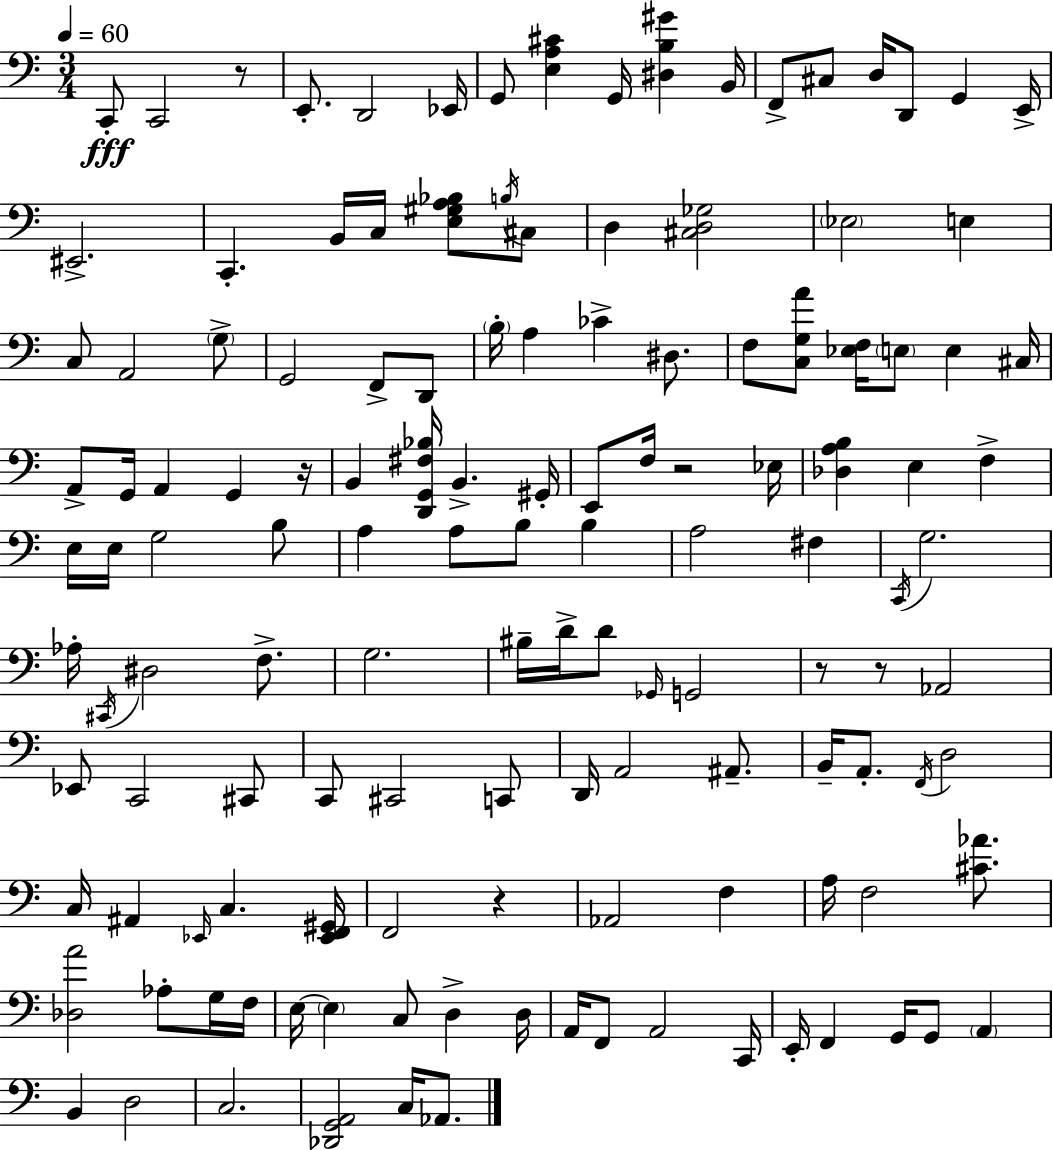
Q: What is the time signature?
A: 3/4